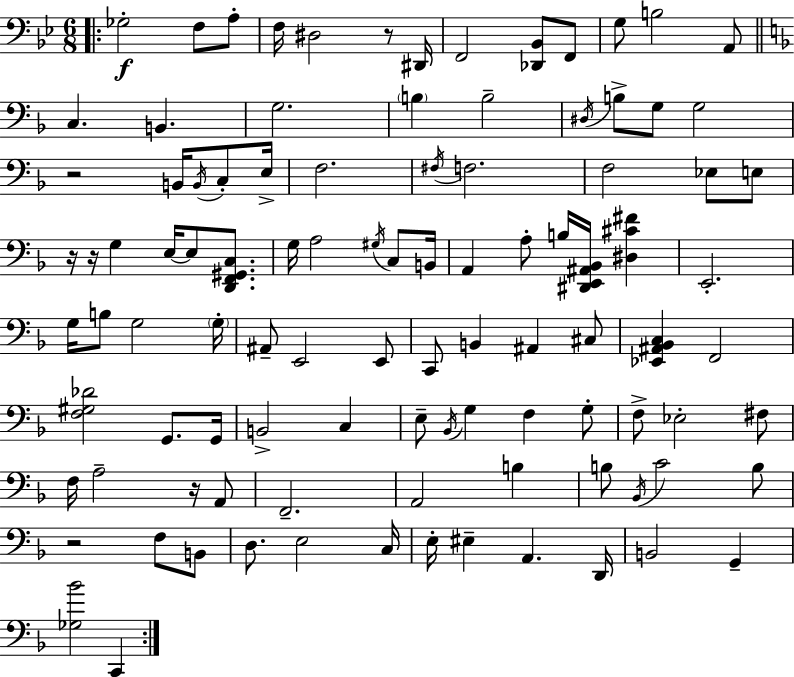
{
  \clef bass
  \numericTimeSignature
  \time 6/8
  \key bes \major
  \repeat volta 2 { \bar ".|:" ges2-.\f f8 a8-. | f16 dis2 r8 dis,16 | f,2 <des, bes,>8 f,8 | g8 b2 a,8 | \break \bar "||" \break \key f \major c4. b,4. | g2. | \parenthesize b4 b2-- | \acciaccatura { dis16 } b8-> g8 g2 | \break r2 b,16 \acciaccatura { b,16 } c8-. e16-> | f2. | \acciaccatura { fis16 } f2. | f2 ees8 e8 | \break r16 r16 g4 e16~ e8 <d, f, gis, c>8. | g16 a2 \acciaccatura { gis16 } c8 b,16 | a,4 a8-. b16 <dis, e, ais, bes,>16 <dis cis' fis'>4 | e,2.-. | \break g16 b8 g2 \parenthesize g16-. | ais,8-- e,2 e,8 | c,8 b,4 ais,4 cis8 | <ees, ais, bes, c>4 f,2 | \break <f gis des'>2 g,8. g,16 | b,2-> c4 | e8-- \acciaccatura { bes,16 } g4 f4 g8-. | f8-> ees2-. fis8 | \break f16 a2-- r16 a,8 | f,2.-- | a,2 b4 | b8 \acciaccatura { bes,16 } c'2 b8 | \break r2 f8 b,8 | d8. e2 c16 | e16-. eis4-- a,4. d,16 | b,2 g,4-- | \break <ges bes'>2 c,4 | }
}